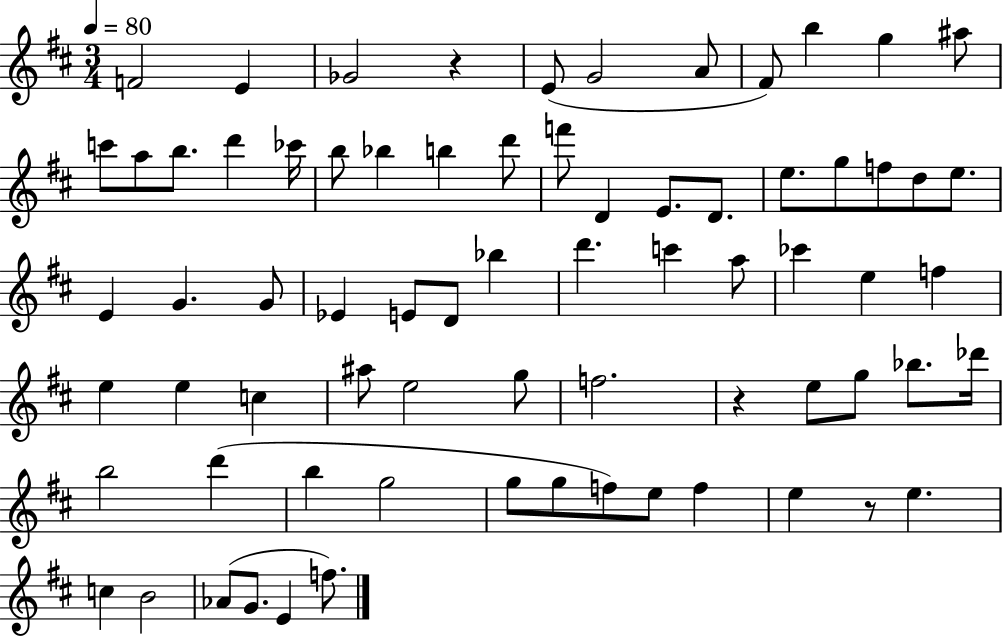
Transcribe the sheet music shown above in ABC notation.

X:1
T:
M:3/4
L:1/8
Q:1/4=80
K:D
=F4 E2 | _G4 z2 | (E G4 A | F) b2 g2 ^a |
=c' a b3/2 d'2 _c'/2 | b _b2 =b2 d' | =f' D2 E3/2 D3/2 | e3/2 g =f d e3/2 |
E2 G3 G | _E2 =E D _b2 | d'3 =c'2 a | _c'2 e2 =f2 |
e2 e2 =c2 | ^a e4 g | =f6 | z2 e g _b3/2 _d'/2 |
b4 (d'2 | b2 g4 | g g =f) e =f2 | e2 z e3 |
=c2 B4 | (_A G3/2 E2 =f3/2) |]